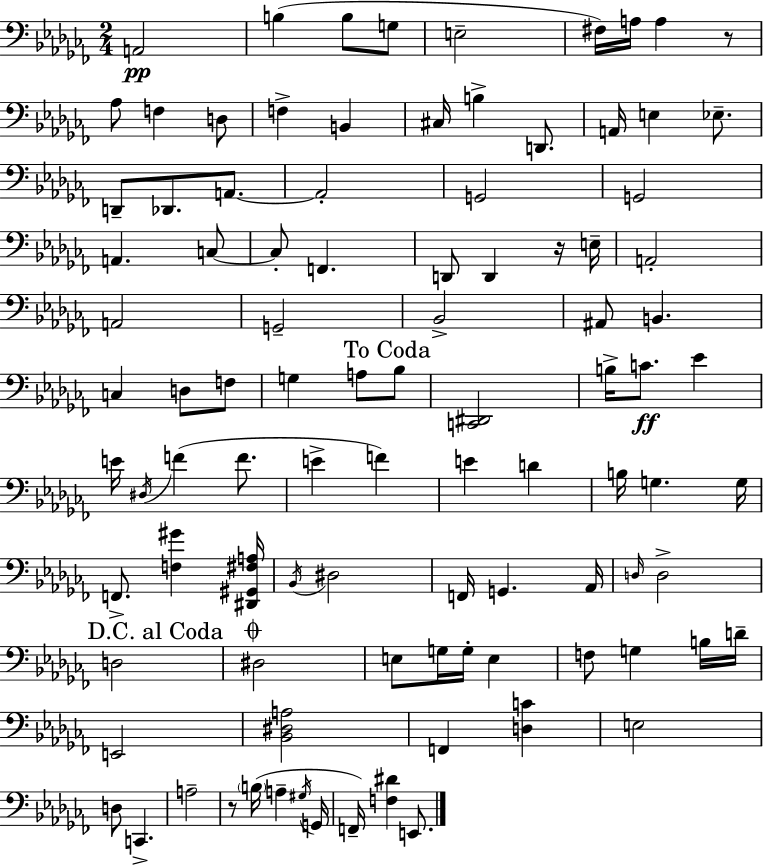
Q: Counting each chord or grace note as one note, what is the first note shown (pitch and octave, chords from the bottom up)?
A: A2